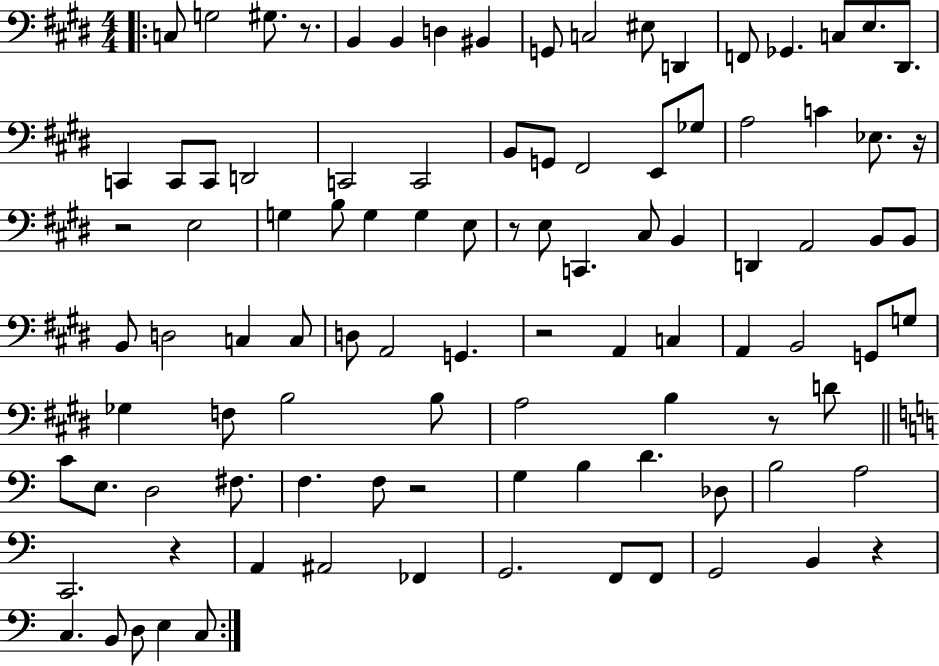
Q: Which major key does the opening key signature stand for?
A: E major